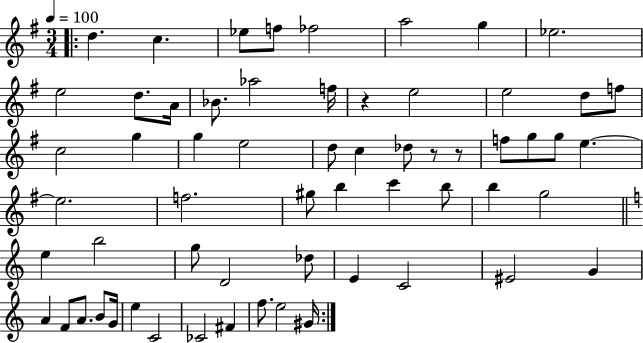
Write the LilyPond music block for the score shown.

{
  \clef treble
  \numericTimeSignature
  \time 3/4
  \key g \major
  \tempo 4 = 100
  \repeat volta 2 { \bar ".|:" d''4. c''4. | ees''8 f''8 fes''2 | a''2 g''4 | ees''2. | \break e''2 d''8. a'16 | bes'8. aes''2 f''16 | r4 e''2 | e''2 d''8 f''8 | \break c''2 g''4 | g''4 e''2 | d''8 c''4 des''8 r8 r8 | f''8 g''8 g''8 e''4.~ | \break e''2. | f''2. | gis''8 b''4 c'''4 b''8 | b''4 g''2 | \break \bar "||" \break \key c \major e''4 b''2 | g''8 d'2 des''8 | e'4 c'2 | eis'2 g'4 | \break a'4 f'8 a'8. b'8 g'16 | e''4 c'2 | ces'2 fis'4 | f''8. e''2 gis'16 | \break }
}